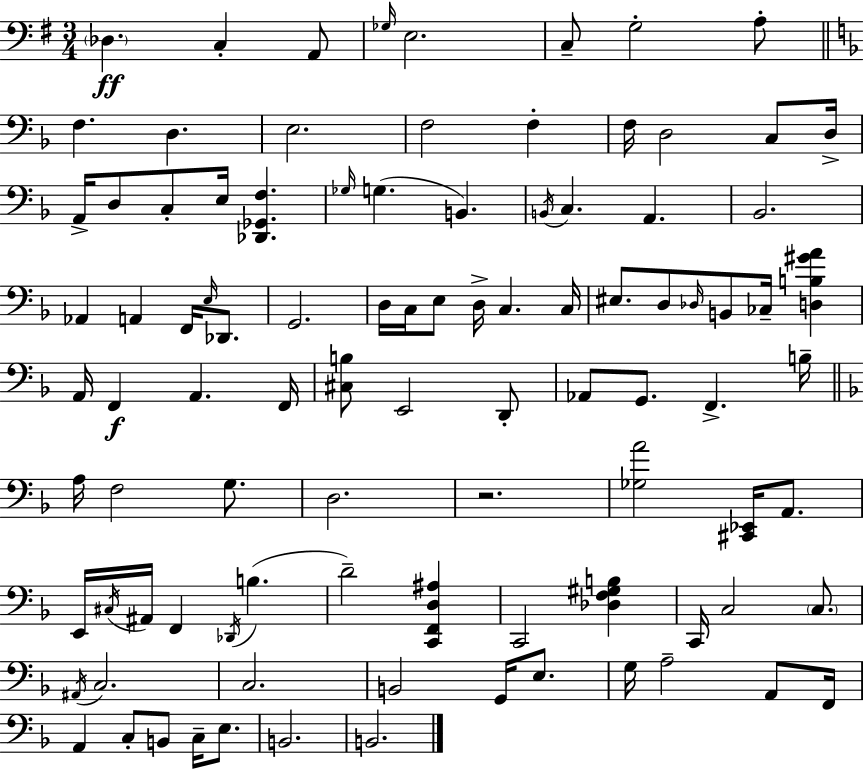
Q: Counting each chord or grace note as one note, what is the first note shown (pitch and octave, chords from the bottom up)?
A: Db3